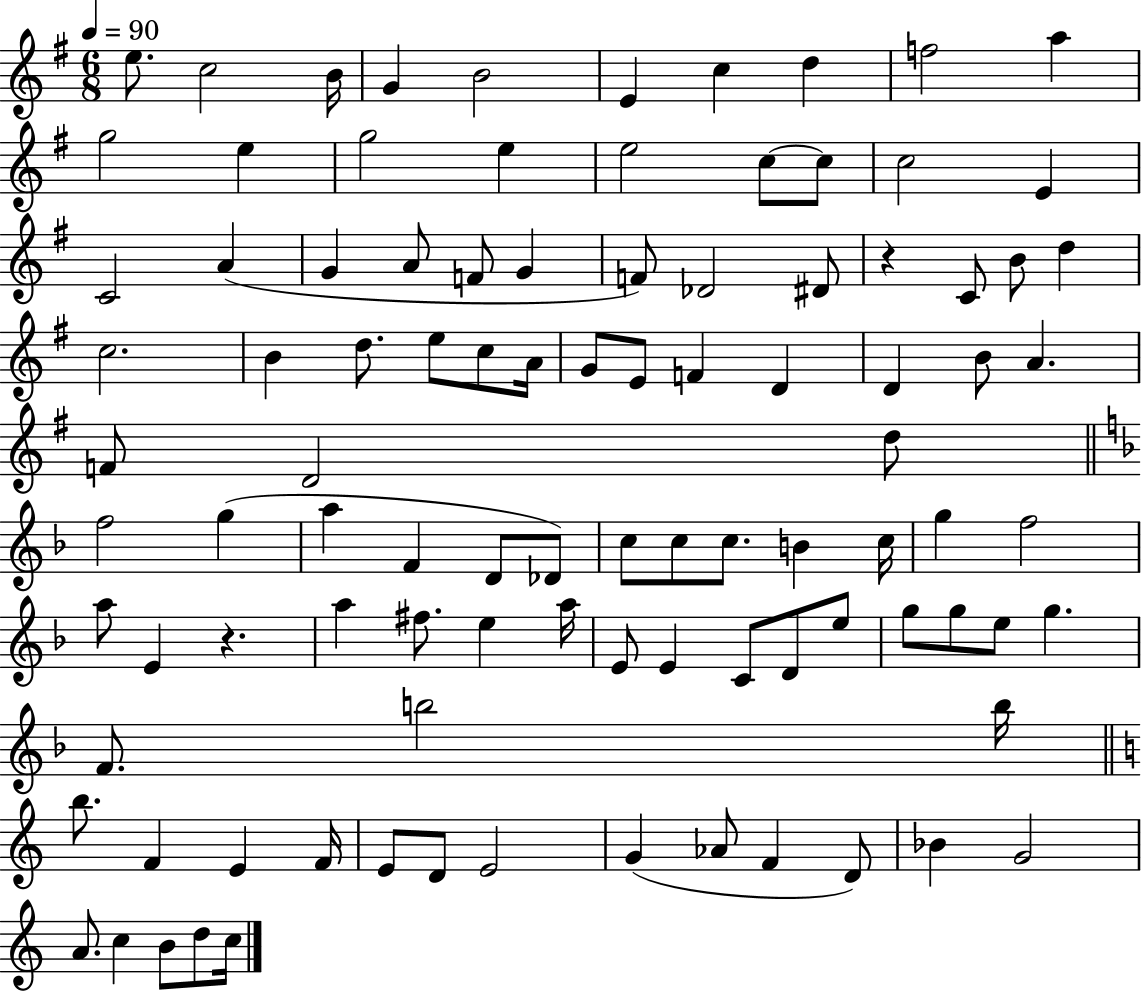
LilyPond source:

{
  \clef treble
  \numericTimeSignature
  \time 6/8
  \key g \major
  \tempo 4 = 90
  e''8. c''2 b'16 | g'4 b'2 | e'4 c''4 d''4 | f''2 a''4 | \break g''2 e''4 | g''2 e''4 | e''2 c''8~ c''8 | c''2 e'4 | \break c'2 a'4( | g'4 a'8 f'8 g'4 | f'8) des'2 dis'8 | r4 c'8 b'8 d''4 | \break c''2. | b'4 d''8. e''8 c''8 a'16 | g'8 e'8 f'4 d'4 | d'4 b'8 a'4. | \break f'8 d'2 d''8 | \bar "||" \break \key f \major f''2 g''4( | a''4 f'4 d'8 des'8) | c''8 c''8 c''8. b'4 c''16 | g''4 f''2 | \break a''8 e'4 r4. | a''4 fis''8. e''4 a''16 | e'8 e'4 c'8 d'8 e''8 | g''8 g''8 e''8 g''4. | \break f'8. b''2 b''16 | \bar "||" \break \key a \minor b''8. f'4 e'4 f'16 | e'8 d'8 e'2 | g'4( aes'8 f'4 d'8) | bes'4 g'2 | \break a'8. c''4 b'8 d''8 c''16 | \bar "|."
}